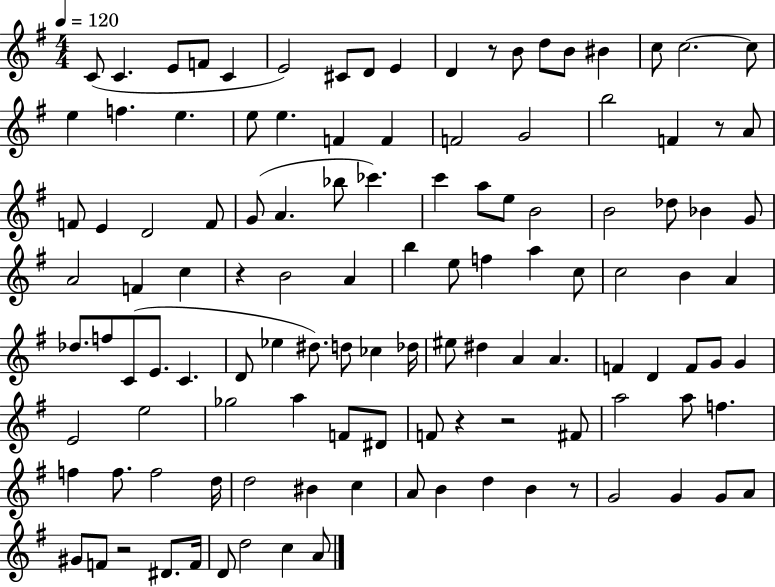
{
  \clef treble
  \numericTimeSignature
  \time 4/4
  \key g \major
  \tempo 4 = 120
  c'8( c'4. e'8 f'8 c'4 | e'2) cis'8 d'8 e'4 | d'4 r8 b'8 d''8 b'8 bis'4 | c''8 c''2.~ c''8 | \break e''4 f''4. e''4. | e''8 e''4. f'4 f'4 | f'2 g'2 | b''2 f'4 r8 a'8 | \break f'8 e'4 d'2 f'8 | g'8( a'4. bes''8 ces'''4.) | c'''4 a''8 e''8 b'2 | b'2 des''8 bes'4 g'8 | \break a'2 f'4 c''4 | r4 b'2 a'4 | b''4 e''8 f''4 a''4 c''8 | c''2 b'4 a'4 | \break des''8. f''8 c'8( e'8. c'4. | d'8 ees''4 dis''8.) d''8 ces''4 des''16 | eis''8 dis''4 a'4 a'4. | f'4 d'4 f'8 g'8 g'4 | \break e'2 e''2 | ges''2 a''4 f'8 dis'8 | f'8 r4 r2 fis'8 | a''2 a''8 f''4. | \break f''4 f''8. f''2 d''16 | d''2 bis'4 c''4 | a'8 b'4 d''4 b'4 r8 | g'2 g'4 g'8 a'8 | \break gis'8 f'8 r2 dis'8. f'16 | d'8 d''2 c''4 a'8 | \bar "|."
}